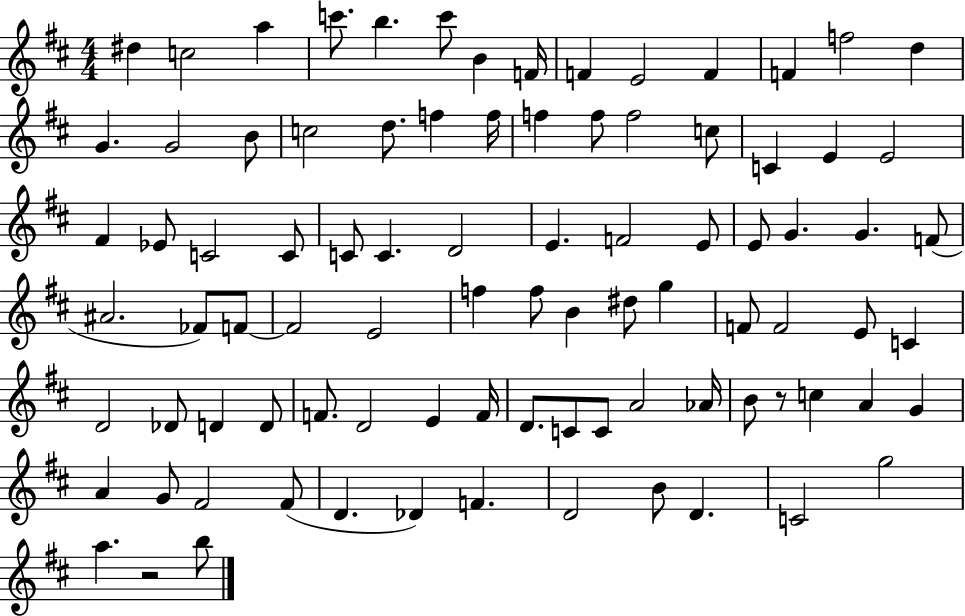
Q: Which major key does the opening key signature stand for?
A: D major